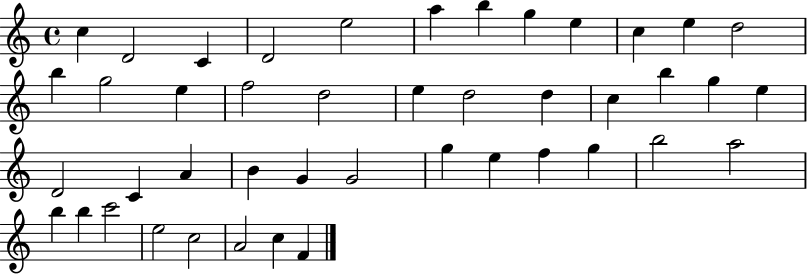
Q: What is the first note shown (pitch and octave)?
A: C5